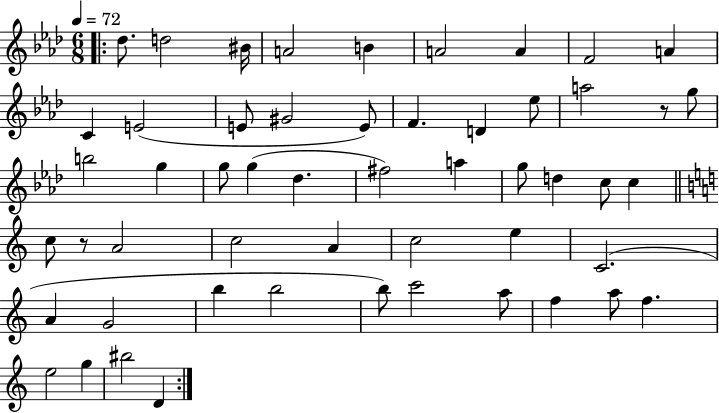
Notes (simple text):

Db5/e. D5/h B#4/s A4/h B4/q A4/h A4/q F4/h A4/q C4/q E4/h E4/e G#4/h E4/e F4/q. D4/q Eb5/e A5/h R/e G5/e B5/h G5/q G5/e G5/q Db5/q. F#5/h A5/q G5/e D5/q C5/e C5/q C5/e R/e A4/h C5/h A4/q C5/h E5/q C4/h. A4/q G4/h B5/q B5/h B5/e C6/h A5/e F5/q A5/e F5/q. E5/h G5/q B#5/h D4/q